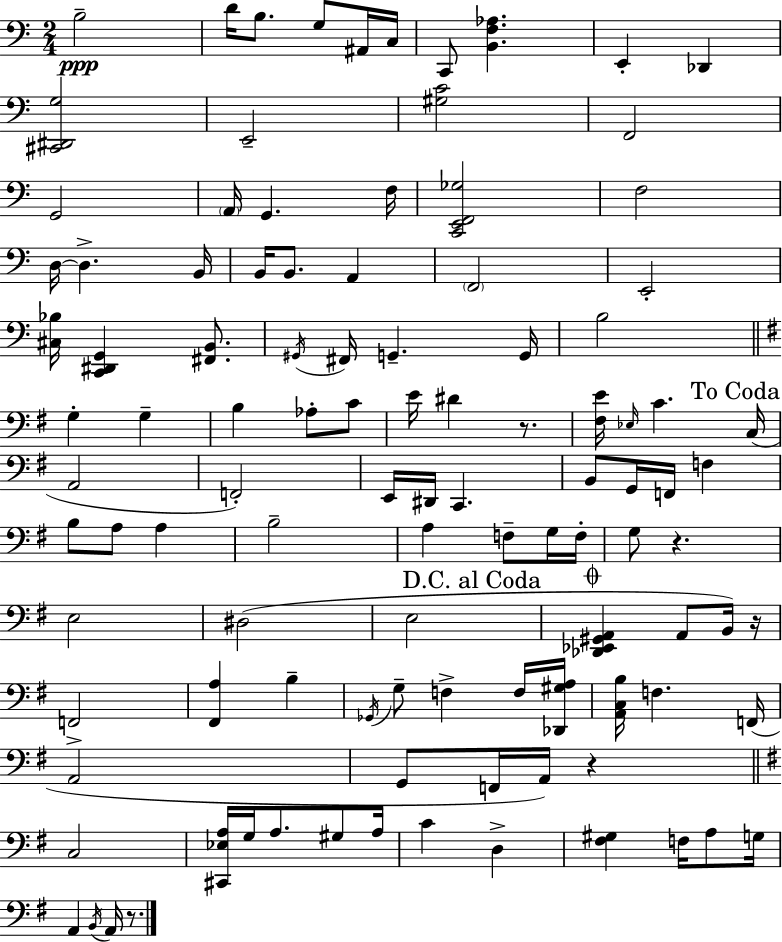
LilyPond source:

{
  \clef bass
  \numericTimeSignature
  \time 2/4
  \key a \minor
  b2--\ppp | d'16 b8. g8 ais,16 c16 | c,8 <b, f aes>4. | e,4-. des,4 | \break <cis, dis, g>2 | e,2-- | <gis c'>2 | f,2 | \break g,2 | \parenthesize a,16 g,4. f16 | <c, e, f, ges>2 | f2 | \break d16~ d4.-> b,16 | b,16 b,8. a,4 | \parenthesize f,2 | e,2-. | \break <cis bes>16 <c, dis, g,>4 <fis, b,>8. | \acciaccatura { gis,16 } fis,16 g,4.-- g,16 | b2 | \bar "||" \break \key g \major g4-. g4-- | b4 aes8-. c'8 | e'16 dis'4 r8. | <fis e'>16 \grace { ees16 } c'4. c16( | \break \once \override Score.RehearsalMark.break-visibility = #begin-of-line-invisible \once \override Score.RehearsalMark.self-alignment-X = #RIGHT \mark "To Coda" a,2 | f,2-.) | e,16 dis,16 c,4. | b,8 g,16 f,16 f4 | \break b8 a8 a4 | b2-- | a4 f8-- g16 f16-. | g8 r4. | \break e2 | dis2( | e2 | \once \override Score.RehearsalMark.break-visibility = #begin-of-line-invisible \once \override Score.RehearsalMark.self-alignment-X = #RIGHT \mark "D.C. al Coda" <>^\markup { \musicglyph "scripts.coda" } <des, ees, gis, a,>4 a,8 b,16) r16 | \break f,2-> | <fis, a>4 b4-- | \acciaccatura { ges,16 } g8-- f4-> f16 <des, gis a>16 | <a, c b>16 f4. f,16( | \break a,2 | g,8 f,16 a,16) r4 | \bar "||" \break \key g \major c2 | <cis, ees a>16 g16 a8. gis8 a16 | c'4 d4-> | <fis gis>4 f16 a8 g16 | \break a,4 \acciaccatura { b,16 } a,16 r8. | \bar "|."
}